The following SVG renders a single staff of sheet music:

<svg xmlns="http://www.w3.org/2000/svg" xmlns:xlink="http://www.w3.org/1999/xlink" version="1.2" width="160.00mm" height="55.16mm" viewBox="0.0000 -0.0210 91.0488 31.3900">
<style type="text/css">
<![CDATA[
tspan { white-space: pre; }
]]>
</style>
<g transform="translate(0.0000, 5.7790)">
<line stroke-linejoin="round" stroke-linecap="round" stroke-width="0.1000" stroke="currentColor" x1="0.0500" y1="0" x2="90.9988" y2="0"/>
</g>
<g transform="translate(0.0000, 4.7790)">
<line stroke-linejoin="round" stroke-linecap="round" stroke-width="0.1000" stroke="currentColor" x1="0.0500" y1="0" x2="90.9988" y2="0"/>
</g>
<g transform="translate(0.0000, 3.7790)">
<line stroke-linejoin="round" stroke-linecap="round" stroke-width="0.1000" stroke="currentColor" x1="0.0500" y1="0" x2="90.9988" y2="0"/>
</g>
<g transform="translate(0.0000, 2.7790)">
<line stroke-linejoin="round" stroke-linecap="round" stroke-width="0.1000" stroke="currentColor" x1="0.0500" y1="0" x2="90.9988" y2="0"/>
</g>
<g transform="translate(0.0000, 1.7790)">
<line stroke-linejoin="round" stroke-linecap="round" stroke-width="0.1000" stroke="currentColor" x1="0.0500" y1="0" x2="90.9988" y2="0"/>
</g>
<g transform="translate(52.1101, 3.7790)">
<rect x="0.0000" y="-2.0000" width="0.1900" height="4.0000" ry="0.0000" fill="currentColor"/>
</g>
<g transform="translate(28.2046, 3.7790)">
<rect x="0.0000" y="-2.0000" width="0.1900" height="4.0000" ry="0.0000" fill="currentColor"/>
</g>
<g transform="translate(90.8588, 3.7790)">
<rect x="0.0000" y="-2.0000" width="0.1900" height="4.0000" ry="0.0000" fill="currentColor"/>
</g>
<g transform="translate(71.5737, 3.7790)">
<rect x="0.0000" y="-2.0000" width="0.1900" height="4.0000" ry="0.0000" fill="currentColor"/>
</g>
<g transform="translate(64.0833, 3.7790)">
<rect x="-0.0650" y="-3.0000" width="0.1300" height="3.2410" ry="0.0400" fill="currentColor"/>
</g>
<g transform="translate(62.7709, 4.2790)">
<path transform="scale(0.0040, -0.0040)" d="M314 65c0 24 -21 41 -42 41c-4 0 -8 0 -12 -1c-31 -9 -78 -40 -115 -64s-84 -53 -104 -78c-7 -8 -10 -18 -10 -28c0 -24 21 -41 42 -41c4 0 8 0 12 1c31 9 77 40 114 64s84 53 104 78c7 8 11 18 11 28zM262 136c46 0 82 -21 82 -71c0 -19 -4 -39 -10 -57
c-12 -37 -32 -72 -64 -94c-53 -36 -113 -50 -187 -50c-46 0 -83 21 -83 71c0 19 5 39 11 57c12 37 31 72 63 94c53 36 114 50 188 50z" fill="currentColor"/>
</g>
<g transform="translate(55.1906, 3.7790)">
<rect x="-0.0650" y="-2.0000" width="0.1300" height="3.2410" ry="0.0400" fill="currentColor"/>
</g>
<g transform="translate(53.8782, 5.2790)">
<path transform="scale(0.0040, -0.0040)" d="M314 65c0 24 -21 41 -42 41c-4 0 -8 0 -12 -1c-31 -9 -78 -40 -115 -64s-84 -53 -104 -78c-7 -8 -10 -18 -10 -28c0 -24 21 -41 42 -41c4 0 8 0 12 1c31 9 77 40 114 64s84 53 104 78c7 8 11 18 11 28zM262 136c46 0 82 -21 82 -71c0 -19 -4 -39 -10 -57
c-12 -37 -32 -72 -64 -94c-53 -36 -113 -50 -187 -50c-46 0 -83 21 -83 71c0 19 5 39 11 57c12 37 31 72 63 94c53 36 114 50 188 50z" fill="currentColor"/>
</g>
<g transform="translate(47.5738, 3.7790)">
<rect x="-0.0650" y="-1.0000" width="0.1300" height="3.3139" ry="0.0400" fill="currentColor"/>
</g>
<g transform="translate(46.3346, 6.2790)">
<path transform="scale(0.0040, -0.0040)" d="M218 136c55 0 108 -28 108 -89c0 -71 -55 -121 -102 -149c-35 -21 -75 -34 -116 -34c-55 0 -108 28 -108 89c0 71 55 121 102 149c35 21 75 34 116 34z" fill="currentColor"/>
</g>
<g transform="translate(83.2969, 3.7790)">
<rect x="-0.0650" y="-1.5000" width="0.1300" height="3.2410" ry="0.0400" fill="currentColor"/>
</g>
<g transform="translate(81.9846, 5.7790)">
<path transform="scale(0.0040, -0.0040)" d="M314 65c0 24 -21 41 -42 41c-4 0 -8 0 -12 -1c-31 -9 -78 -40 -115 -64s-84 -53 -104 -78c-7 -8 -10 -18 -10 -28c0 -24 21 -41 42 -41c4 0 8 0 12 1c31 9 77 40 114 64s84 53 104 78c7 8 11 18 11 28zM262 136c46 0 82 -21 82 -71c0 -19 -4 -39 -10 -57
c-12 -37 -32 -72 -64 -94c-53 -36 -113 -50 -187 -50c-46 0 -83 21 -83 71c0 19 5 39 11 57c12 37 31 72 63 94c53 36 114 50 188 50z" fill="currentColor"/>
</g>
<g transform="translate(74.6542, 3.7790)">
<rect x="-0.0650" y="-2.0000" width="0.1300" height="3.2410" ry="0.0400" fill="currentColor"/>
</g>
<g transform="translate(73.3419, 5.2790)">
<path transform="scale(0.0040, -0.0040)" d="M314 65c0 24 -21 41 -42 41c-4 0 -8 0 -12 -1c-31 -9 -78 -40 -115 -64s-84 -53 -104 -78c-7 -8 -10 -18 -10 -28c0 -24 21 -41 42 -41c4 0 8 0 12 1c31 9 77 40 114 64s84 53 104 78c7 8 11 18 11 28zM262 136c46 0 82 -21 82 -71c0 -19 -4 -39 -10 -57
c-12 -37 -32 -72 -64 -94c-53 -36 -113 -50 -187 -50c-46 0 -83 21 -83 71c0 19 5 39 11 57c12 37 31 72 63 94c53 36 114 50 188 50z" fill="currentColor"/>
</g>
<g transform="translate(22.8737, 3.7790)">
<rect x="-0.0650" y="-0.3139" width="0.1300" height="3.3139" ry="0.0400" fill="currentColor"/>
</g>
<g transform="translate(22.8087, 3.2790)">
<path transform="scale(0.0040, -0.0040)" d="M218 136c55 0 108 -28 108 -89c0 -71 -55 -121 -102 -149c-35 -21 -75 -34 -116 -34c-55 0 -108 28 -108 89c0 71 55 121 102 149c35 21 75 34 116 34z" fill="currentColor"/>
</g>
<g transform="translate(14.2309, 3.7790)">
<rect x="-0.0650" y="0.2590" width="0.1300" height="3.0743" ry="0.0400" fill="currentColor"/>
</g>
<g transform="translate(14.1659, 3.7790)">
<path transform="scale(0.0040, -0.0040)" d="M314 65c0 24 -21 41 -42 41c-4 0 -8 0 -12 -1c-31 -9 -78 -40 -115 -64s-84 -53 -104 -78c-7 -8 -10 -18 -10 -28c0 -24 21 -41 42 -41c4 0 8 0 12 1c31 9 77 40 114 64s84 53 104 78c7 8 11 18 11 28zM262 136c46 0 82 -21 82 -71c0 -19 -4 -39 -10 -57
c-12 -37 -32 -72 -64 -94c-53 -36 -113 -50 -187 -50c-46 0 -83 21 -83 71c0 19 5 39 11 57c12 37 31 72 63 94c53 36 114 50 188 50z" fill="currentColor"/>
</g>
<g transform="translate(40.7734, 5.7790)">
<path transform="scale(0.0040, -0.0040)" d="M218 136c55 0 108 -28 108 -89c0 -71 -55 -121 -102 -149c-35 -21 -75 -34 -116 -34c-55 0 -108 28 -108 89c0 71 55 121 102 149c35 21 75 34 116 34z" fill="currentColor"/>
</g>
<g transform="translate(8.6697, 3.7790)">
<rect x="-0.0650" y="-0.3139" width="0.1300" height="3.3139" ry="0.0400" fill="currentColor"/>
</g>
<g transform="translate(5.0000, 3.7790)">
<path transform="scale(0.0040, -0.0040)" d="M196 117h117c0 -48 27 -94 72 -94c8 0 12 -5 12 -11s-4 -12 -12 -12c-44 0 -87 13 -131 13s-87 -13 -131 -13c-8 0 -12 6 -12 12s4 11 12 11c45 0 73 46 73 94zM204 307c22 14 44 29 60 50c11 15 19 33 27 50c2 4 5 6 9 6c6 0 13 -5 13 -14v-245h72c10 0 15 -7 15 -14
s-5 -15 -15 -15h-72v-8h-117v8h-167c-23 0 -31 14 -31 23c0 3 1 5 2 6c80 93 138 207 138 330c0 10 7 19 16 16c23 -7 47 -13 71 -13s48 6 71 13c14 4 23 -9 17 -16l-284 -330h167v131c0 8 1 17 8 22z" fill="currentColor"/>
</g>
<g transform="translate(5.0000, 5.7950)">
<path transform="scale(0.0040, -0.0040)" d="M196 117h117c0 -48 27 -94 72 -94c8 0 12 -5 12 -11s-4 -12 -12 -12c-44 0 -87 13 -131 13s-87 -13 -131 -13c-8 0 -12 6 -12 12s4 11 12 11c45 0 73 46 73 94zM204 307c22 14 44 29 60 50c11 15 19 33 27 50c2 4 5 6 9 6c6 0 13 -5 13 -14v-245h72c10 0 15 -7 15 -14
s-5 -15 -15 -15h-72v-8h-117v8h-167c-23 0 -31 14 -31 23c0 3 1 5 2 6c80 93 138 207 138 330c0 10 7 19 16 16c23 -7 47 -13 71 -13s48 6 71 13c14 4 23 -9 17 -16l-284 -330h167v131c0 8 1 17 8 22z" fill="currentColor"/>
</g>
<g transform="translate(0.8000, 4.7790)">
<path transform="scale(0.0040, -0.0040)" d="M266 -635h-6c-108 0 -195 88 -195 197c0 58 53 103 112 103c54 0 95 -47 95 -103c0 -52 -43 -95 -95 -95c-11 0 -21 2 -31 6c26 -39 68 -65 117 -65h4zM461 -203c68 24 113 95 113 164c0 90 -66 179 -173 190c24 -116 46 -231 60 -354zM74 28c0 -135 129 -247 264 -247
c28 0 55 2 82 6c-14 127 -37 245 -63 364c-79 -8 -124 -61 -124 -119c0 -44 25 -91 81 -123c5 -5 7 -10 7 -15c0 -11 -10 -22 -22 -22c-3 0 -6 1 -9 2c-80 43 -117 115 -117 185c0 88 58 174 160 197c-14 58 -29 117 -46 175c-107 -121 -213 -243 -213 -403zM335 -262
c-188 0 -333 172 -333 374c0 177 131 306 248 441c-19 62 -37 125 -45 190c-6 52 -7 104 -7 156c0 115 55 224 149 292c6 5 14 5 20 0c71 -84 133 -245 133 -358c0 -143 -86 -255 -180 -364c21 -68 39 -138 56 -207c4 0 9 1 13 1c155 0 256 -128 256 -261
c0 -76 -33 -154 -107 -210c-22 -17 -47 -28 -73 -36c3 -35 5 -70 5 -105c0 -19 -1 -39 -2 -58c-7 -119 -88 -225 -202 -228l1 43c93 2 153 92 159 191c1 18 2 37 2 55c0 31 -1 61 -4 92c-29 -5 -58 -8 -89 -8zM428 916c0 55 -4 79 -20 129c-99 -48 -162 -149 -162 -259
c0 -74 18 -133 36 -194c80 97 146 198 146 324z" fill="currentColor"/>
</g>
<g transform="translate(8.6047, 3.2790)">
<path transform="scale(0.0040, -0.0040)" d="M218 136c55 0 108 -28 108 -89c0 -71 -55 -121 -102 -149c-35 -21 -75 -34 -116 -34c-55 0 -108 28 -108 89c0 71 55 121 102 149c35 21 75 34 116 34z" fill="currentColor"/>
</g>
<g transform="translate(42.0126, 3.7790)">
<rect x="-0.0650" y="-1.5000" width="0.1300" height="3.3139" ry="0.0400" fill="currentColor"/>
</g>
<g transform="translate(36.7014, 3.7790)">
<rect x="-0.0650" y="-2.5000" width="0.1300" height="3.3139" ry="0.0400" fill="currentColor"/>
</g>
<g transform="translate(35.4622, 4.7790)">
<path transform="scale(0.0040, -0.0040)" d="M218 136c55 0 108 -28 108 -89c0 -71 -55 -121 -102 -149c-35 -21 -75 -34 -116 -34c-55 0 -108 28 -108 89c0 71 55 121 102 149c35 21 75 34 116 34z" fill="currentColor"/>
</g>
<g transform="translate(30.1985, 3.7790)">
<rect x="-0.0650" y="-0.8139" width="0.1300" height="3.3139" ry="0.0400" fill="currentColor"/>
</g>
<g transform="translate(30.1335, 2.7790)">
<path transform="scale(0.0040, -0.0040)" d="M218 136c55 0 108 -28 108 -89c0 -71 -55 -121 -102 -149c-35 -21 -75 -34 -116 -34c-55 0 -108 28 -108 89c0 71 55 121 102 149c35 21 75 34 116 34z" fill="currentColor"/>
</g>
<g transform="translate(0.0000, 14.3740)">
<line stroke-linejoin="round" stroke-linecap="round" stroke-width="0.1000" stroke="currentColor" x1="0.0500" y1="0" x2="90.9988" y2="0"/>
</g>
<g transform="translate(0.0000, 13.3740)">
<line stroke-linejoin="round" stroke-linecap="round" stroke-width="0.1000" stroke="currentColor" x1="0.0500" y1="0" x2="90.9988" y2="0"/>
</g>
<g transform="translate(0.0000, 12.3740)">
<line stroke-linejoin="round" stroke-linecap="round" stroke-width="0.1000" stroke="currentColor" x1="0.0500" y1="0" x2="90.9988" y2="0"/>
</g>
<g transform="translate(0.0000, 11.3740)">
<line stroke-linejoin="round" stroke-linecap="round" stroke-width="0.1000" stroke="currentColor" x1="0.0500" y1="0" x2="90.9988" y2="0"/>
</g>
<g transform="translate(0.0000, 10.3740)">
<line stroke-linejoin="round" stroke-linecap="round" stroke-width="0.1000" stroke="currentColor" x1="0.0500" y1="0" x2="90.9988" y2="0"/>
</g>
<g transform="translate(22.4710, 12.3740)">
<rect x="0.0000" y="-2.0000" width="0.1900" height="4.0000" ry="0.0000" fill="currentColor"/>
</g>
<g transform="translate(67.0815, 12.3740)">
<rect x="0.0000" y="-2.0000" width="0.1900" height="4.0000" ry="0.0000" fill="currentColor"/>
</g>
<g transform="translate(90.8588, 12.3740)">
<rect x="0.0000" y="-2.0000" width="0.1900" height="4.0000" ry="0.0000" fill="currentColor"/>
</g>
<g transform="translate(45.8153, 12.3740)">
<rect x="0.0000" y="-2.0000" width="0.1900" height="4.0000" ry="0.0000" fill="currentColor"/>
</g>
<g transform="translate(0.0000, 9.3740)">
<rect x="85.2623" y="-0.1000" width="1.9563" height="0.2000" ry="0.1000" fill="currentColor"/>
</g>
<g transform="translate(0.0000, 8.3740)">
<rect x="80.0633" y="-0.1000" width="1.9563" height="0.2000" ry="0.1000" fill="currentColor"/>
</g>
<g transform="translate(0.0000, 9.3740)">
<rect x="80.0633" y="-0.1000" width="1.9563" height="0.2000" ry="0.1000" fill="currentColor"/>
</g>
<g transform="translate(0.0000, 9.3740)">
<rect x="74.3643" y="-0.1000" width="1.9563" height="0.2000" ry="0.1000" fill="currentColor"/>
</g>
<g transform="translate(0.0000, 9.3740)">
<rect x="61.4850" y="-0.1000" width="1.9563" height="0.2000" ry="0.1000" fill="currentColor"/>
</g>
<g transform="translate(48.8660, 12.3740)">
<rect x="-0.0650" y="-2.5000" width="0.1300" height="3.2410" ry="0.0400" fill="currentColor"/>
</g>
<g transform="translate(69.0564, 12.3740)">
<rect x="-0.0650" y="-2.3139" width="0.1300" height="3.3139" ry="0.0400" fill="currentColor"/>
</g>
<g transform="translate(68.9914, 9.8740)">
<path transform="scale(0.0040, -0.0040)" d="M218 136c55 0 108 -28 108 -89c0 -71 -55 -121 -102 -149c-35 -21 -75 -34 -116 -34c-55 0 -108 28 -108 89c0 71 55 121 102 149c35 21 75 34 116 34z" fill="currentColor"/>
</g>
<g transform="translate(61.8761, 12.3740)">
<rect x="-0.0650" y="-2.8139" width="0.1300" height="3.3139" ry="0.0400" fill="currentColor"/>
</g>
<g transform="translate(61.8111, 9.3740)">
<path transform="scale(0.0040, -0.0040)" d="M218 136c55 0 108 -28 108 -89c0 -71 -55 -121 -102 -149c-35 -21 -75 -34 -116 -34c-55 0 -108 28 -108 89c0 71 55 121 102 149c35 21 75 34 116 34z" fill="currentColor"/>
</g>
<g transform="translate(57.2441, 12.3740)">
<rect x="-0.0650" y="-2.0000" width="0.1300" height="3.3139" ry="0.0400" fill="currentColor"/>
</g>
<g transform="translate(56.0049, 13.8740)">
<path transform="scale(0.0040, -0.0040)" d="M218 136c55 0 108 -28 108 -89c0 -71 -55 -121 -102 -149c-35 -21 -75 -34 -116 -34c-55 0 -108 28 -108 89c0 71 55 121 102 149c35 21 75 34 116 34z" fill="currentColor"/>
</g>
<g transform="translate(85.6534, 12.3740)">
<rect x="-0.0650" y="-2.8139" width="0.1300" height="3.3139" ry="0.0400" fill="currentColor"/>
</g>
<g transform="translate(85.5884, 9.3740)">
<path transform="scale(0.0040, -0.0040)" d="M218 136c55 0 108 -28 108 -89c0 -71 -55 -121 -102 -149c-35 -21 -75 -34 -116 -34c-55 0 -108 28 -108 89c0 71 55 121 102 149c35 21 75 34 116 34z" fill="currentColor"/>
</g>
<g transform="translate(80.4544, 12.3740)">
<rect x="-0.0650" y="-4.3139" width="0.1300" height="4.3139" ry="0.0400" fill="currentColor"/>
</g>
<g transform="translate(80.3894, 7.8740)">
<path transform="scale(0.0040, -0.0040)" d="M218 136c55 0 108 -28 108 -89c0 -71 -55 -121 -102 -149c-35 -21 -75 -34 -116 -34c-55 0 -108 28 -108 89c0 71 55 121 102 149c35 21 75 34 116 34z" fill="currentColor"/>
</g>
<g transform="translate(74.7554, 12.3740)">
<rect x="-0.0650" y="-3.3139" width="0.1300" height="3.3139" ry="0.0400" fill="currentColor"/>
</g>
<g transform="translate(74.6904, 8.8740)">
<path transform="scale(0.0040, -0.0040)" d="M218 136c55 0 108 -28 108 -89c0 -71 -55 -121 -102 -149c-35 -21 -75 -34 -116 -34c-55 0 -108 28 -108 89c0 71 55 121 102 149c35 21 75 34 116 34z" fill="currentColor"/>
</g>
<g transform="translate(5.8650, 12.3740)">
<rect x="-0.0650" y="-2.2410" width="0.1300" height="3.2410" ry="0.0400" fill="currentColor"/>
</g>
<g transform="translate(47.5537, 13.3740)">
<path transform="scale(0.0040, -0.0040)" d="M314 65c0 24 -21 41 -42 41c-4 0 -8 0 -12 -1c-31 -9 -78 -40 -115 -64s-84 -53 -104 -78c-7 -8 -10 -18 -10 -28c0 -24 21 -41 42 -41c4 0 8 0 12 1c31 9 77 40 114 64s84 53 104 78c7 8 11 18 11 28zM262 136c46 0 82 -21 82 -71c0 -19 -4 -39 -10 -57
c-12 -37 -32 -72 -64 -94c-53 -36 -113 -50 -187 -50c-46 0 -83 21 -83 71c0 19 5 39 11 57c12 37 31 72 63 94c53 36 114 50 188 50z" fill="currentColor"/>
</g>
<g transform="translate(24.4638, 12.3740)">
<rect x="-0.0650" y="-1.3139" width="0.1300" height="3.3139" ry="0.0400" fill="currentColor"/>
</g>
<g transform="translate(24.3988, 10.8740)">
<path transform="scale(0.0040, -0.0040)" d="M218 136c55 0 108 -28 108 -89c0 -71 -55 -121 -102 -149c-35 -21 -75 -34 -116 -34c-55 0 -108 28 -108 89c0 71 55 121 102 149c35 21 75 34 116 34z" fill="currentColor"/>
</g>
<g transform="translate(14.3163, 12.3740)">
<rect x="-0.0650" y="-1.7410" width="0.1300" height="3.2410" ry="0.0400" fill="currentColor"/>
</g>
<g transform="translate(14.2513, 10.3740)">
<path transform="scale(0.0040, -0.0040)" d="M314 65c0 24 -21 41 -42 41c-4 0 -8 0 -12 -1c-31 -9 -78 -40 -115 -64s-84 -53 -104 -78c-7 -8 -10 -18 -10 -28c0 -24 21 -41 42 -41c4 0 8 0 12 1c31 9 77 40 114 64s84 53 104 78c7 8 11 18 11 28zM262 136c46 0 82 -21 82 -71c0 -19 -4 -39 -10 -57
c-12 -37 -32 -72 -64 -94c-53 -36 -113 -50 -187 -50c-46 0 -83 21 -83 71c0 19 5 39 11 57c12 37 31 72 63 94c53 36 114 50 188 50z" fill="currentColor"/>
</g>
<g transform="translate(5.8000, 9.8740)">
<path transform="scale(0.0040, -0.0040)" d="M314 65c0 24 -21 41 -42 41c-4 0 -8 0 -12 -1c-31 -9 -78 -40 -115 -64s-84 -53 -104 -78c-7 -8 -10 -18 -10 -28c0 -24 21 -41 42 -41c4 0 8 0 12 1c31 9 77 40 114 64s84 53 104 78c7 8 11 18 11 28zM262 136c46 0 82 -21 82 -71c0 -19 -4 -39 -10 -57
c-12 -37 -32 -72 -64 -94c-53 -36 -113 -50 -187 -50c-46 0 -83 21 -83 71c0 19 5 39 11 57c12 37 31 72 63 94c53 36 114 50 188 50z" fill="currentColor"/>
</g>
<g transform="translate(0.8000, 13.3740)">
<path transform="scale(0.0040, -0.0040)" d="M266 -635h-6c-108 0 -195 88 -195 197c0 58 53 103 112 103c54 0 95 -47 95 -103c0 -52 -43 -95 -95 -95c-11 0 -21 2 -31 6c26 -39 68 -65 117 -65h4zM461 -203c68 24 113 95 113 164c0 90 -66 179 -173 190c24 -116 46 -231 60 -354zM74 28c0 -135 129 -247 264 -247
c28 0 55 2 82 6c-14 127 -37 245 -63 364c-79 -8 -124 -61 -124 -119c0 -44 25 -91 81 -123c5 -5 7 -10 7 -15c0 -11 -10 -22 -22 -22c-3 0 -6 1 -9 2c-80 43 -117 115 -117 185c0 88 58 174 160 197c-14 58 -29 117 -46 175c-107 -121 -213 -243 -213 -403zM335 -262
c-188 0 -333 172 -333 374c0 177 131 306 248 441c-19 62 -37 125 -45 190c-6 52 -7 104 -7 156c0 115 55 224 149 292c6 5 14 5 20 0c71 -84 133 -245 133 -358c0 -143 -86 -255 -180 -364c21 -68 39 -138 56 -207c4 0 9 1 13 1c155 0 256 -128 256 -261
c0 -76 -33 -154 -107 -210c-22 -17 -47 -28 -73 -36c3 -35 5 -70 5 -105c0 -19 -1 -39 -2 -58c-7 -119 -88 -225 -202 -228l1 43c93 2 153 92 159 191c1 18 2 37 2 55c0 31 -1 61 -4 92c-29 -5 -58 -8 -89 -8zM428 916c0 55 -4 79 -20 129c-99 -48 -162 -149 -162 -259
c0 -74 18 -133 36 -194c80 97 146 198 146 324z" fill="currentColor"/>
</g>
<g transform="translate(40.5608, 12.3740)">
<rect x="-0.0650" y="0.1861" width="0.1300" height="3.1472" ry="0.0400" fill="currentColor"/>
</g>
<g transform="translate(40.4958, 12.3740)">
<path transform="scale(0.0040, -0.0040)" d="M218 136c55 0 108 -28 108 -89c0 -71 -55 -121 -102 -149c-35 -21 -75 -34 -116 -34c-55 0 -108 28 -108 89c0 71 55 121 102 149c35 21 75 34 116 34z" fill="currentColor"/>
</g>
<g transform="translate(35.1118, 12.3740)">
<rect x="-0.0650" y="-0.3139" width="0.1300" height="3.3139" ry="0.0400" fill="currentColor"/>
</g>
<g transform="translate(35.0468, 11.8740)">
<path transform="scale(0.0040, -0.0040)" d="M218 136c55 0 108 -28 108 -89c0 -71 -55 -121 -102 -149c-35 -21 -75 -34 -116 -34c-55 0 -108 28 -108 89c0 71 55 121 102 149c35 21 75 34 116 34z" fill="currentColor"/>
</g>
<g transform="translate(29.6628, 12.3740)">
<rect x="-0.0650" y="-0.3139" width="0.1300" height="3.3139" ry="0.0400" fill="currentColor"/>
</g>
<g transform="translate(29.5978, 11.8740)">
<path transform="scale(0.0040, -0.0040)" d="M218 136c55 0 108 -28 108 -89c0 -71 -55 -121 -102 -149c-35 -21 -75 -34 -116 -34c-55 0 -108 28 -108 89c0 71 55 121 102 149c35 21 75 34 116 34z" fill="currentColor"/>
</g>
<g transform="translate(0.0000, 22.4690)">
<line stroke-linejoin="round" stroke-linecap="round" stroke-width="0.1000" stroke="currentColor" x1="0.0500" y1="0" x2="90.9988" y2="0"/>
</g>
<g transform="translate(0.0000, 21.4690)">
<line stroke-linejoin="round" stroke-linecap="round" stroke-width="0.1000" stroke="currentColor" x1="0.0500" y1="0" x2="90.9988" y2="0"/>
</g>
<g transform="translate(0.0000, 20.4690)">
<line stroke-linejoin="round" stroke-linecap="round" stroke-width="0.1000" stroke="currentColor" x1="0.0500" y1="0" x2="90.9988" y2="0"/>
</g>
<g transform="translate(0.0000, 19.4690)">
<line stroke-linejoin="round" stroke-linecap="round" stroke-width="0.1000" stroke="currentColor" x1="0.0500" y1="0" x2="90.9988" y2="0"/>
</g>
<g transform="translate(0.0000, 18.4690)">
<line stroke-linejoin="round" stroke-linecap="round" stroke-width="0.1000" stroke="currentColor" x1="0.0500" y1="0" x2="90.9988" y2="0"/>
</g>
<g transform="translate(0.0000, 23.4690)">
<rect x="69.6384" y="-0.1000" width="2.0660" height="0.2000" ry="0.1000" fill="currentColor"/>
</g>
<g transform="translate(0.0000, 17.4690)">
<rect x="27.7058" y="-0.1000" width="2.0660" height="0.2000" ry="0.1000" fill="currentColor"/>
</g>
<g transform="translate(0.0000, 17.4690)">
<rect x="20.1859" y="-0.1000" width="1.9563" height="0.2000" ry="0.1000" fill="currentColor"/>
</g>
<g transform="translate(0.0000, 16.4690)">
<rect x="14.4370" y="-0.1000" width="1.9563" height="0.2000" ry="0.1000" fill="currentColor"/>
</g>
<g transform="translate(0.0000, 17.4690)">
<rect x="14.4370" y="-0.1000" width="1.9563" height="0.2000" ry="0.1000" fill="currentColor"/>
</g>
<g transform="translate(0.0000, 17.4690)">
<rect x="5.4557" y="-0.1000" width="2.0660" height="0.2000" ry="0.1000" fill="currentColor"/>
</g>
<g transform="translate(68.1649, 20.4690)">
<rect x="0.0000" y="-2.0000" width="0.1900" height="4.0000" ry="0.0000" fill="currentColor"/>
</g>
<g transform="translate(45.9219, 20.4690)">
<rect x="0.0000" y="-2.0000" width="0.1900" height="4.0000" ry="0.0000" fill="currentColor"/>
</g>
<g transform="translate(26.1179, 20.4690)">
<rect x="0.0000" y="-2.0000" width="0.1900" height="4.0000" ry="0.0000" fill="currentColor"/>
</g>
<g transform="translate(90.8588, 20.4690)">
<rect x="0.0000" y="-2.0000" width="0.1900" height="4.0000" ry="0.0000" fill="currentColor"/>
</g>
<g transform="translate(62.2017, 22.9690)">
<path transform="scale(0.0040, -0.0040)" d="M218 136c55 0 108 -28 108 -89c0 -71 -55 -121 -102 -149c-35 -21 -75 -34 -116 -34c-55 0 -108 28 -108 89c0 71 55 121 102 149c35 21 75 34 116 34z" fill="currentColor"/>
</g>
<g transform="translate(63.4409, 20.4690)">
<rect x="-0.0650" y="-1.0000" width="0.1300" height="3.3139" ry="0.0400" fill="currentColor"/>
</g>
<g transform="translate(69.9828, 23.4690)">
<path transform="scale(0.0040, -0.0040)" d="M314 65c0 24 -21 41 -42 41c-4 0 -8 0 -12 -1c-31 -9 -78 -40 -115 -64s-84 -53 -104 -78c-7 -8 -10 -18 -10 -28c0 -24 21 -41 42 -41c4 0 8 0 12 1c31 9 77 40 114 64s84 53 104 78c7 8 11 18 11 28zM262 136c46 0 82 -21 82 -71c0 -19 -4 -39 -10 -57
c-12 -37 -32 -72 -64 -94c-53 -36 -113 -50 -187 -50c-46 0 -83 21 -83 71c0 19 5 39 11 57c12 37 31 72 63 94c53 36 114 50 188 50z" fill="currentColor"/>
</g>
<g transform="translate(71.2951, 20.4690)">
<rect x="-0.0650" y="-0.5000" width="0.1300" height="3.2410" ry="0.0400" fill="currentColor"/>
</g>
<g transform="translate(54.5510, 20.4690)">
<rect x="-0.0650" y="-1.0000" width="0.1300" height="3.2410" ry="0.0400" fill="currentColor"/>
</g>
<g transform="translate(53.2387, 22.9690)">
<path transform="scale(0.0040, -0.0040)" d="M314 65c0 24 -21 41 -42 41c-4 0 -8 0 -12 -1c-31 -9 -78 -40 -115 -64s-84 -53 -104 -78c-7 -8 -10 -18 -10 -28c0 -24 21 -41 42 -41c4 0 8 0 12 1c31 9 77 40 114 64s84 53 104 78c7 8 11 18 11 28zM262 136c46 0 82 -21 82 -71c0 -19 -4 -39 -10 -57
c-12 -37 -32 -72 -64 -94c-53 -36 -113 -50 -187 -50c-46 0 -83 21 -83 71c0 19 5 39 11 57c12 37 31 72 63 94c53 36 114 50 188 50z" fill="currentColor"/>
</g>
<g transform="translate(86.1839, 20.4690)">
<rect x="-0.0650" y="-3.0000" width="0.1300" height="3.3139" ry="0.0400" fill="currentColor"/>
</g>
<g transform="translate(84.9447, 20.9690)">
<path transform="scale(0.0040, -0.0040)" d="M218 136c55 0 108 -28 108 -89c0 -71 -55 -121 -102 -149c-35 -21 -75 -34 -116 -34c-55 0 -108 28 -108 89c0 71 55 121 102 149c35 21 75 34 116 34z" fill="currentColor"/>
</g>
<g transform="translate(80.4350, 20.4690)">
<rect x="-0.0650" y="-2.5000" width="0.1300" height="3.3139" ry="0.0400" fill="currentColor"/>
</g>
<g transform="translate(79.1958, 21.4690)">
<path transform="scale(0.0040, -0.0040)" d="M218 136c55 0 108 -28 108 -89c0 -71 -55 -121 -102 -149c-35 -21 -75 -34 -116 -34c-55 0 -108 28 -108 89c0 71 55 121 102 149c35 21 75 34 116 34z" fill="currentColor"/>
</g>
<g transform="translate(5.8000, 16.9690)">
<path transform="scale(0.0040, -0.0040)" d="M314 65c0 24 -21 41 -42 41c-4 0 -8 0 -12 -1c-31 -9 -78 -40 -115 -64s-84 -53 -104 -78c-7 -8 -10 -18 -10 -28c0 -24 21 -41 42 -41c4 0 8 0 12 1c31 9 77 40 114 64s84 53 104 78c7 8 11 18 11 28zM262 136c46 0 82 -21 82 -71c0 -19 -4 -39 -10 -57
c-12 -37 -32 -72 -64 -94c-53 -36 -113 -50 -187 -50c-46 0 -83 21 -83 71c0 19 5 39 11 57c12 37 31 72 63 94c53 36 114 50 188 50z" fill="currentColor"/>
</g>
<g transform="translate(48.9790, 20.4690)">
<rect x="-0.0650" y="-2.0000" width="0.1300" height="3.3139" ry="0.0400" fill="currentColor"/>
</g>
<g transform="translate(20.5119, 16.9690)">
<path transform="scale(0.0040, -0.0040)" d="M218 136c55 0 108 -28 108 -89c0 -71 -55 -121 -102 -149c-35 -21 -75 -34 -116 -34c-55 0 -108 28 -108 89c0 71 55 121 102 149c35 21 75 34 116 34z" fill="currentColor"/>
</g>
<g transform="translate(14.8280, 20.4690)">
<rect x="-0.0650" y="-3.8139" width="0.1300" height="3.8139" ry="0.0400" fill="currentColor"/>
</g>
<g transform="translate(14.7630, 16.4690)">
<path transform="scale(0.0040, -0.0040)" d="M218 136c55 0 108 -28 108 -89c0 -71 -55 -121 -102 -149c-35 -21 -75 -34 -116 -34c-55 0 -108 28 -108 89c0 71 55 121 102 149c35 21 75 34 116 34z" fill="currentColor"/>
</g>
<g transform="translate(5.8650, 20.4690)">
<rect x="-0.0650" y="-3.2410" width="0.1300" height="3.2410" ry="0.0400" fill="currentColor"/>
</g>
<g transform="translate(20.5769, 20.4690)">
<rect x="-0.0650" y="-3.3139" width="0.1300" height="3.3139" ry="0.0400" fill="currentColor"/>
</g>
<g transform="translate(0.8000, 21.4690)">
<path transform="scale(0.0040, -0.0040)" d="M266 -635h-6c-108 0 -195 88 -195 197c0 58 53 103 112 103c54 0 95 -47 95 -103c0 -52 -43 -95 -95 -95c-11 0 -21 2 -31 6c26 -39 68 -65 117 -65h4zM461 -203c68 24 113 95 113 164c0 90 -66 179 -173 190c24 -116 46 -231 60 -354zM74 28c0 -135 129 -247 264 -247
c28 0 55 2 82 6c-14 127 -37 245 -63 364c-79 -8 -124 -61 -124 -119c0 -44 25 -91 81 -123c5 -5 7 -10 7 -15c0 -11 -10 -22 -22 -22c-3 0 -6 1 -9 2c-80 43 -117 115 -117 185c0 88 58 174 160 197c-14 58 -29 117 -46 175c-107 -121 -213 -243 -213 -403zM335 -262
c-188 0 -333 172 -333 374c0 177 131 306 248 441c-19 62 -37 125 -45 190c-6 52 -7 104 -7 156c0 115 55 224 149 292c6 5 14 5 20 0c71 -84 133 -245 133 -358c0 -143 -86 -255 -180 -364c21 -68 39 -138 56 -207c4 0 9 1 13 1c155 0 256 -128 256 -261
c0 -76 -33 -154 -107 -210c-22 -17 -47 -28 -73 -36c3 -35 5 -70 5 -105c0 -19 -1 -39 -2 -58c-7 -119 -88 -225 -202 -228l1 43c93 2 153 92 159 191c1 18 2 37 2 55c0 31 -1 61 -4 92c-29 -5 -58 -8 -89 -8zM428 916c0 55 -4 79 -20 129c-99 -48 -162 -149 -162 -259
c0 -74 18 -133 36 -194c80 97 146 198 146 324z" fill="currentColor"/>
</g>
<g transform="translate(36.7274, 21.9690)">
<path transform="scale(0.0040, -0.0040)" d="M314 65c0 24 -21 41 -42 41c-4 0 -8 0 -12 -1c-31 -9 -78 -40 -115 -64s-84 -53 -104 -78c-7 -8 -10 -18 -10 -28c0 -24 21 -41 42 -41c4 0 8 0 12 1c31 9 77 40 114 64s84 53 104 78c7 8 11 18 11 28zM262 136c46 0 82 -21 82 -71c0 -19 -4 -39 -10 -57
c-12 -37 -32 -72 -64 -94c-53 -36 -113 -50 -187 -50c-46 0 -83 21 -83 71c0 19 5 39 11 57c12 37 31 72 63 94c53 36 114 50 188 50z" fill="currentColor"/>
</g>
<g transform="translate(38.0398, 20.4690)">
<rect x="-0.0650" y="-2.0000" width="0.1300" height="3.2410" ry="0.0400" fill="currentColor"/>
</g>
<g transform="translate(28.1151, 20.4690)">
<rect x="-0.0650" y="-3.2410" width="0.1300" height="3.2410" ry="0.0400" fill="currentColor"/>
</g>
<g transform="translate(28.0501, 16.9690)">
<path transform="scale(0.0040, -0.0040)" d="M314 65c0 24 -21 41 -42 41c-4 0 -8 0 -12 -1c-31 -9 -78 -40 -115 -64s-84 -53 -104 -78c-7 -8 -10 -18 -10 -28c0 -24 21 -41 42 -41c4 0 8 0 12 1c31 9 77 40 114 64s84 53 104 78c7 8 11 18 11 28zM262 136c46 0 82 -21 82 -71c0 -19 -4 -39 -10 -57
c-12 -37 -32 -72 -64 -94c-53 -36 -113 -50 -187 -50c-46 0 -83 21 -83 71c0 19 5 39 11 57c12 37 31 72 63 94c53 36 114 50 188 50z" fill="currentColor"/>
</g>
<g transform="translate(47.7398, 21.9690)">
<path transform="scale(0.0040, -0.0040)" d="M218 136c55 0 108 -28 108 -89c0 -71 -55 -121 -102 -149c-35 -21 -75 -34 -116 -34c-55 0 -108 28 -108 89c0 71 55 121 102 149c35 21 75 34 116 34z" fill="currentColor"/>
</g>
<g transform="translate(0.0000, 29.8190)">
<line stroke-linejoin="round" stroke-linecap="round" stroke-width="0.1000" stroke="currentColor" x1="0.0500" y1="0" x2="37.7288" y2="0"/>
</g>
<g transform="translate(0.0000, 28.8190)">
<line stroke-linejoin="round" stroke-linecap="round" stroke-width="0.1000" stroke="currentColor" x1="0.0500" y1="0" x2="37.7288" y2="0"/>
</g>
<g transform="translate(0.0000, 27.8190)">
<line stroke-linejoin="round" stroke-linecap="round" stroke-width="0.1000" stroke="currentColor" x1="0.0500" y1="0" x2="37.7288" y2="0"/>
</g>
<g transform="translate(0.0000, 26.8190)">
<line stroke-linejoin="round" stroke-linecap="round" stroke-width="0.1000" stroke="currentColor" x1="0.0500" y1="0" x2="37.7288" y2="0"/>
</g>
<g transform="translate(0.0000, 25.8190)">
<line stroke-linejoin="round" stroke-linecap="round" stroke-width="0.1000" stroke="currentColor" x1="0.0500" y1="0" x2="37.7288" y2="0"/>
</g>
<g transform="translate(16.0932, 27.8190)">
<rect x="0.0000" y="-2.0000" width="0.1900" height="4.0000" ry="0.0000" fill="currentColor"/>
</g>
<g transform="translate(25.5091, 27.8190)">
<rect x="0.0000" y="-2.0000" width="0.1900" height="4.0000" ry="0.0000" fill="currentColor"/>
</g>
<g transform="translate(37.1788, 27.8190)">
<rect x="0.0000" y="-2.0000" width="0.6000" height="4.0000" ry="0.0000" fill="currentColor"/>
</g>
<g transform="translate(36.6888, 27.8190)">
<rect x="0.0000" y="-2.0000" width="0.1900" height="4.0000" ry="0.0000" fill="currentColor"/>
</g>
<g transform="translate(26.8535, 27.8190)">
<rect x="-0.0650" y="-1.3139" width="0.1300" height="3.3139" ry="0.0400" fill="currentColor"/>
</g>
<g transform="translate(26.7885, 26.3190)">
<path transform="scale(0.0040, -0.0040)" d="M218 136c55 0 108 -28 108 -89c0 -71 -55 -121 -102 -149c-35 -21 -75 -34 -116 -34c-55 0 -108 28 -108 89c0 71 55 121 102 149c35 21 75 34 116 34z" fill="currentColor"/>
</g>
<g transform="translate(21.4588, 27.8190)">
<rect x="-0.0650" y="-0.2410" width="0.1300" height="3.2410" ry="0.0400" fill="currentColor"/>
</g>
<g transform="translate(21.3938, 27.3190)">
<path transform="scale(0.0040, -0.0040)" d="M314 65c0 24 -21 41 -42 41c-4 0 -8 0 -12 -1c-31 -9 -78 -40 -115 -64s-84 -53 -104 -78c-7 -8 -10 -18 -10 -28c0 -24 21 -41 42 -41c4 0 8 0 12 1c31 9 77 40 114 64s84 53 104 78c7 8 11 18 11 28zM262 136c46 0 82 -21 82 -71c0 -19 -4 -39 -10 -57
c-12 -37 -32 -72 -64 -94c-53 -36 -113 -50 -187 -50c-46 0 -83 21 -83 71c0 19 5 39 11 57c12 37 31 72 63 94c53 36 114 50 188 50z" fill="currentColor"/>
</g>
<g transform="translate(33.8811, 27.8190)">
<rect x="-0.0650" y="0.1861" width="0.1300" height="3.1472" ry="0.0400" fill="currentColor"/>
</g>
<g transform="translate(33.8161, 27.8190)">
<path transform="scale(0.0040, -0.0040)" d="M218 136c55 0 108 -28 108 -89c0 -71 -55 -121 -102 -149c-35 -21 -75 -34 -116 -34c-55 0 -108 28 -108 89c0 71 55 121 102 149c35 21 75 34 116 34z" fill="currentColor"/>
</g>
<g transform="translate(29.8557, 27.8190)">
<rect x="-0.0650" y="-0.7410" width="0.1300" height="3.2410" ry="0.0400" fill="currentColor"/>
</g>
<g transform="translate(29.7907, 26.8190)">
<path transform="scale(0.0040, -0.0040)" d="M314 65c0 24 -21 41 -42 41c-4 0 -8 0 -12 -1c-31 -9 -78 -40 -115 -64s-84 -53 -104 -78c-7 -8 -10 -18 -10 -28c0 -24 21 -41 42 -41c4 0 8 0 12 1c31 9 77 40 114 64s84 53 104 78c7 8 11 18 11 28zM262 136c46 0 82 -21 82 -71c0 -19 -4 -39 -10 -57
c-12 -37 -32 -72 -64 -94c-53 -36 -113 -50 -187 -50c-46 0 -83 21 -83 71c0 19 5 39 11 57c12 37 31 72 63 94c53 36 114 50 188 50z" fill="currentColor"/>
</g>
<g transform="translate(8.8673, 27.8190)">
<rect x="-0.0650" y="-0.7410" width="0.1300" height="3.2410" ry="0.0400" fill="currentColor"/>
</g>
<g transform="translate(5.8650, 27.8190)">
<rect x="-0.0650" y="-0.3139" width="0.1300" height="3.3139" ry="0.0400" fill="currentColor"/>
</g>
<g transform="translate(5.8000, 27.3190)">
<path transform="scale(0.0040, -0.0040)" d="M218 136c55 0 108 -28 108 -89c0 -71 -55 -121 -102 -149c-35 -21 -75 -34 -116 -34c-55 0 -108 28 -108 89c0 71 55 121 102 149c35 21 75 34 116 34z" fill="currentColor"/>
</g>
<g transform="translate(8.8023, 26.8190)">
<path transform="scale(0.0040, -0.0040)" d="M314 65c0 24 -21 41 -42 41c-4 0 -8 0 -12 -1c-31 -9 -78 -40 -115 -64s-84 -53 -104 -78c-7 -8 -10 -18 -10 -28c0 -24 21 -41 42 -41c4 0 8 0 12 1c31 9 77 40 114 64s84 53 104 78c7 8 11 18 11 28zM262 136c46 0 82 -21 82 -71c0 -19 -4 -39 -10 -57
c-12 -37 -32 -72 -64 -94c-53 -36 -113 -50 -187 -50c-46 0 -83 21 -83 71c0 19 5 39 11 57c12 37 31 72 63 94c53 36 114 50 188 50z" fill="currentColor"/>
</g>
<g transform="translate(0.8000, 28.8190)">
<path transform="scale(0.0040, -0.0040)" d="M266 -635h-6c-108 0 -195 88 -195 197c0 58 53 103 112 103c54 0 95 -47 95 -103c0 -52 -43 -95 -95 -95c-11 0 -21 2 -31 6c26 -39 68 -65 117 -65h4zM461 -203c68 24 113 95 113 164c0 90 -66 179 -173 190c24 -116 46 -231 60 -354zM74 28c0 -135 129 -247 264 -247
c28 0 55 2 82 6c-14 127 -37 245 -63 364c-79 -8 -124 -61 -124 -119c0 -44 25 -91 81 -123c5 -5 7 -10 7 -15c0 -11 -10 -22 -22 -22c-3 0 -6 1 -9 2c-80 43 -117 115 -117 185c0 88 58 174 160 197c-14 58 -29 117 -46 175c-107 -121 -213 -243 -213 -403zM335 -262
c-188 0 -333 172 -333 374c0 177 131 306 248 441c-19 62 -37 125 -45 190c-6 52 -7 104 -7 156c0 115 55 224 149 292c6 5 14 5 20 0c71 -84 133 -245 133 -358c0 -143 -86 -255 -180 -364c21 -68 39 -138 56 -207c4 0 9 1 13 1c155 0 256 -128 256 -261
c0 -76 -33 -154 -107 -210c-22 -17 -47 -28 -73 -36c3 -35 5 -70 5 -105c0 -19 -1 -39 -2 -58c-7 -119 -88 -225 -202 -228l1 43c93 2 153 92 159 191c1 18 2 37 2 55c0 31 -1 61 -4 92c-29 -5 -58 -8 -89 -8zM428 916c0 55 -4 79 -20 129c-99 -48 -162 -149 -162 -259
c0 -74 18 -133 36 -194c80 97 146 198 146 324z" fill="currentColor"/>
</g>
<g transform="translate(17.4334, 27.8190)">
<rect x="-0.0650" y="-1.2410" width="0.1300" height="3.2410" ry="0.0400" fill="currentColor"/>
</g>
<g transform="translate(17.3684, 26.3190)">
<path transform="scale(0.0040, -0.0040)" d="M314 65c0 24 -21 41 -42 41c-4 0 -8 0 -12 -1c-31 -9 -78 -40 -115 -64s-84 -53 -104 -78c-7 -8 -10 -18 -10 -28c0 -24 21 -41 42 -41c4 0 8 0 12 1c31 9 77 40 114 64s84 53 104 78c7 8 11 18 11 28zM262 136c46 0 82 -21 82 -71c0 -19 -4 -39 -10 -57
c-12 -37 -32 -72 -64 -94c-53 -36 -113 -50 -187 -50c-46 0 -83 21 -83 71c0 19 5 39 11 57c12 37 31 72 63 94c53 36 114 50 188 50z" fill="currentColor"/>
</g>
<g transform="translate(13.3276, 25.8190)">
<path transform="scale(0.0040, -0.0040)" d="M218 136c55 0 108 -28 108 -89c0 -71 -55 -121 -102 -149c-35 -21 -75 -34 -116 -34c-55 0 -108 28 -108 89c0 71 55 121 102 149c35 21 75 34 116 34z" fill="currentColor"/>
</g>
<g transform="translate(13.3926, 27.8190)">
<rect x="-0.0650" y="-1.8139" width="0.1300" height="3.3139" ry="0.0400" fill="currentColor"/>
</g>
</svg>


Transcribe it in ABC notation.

X:1
T:
M:4/4
L:1/8
K:C
c2 B4 c2 | d2 G2 E2 D2 | F4 A4 | F4 E4 |
g4 f4 | e2 c2 c2 B2 | G4 F2 a2 | g2 b2 d'2 a2 |
b4 c'2 b2 | b4 F4 | F2 D4 D2 | C4 G2 A2 |
c2 d4 f2 | e4 c4 | e2 d4 B2 |]